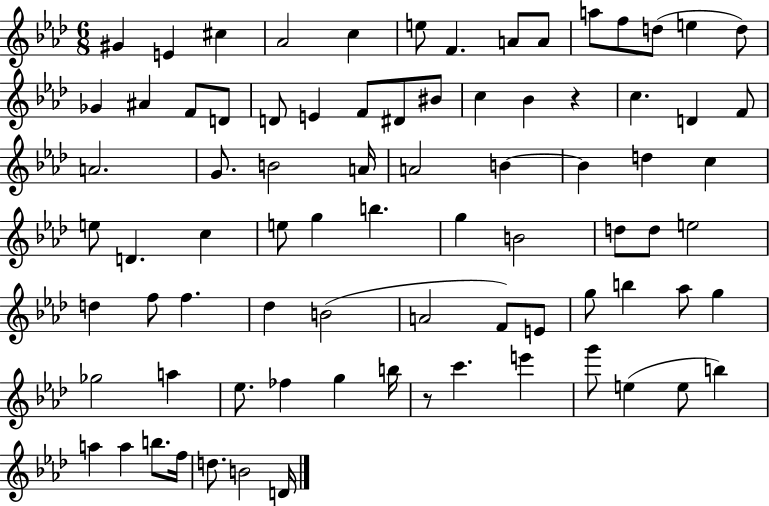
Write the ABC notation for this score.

X:1
T:
M:6/8
L:1/8
K:Ab
^G2 =E2 ^c2 | A4 c2 | =e F3 =A =A | =a f (=d =e2 =d) |
_G2 ^A2 F =D | =D =E2 F ^D ^B | c2 B2 z2 | c3 =D2 F |
=A6 | G3/2 =B4 =A/2 | =A4 =B2- | =B2 =d2 c2 |
=e =D3 c2 | =e g2 =b3 | g2 =B4 | =d =d =e4 |
=d2 f f3 | d2 (=B4 | =A4 F) =E | g =b2 a g2 |
_g4 =a2 | e3/2 _f2 g2 =b/2 | z c'3 =e'2 | g' (=e2 =e =b2) |
=a2 =a2 =b3/2 f/2 | =d3/2 =B4 =D/2 |]